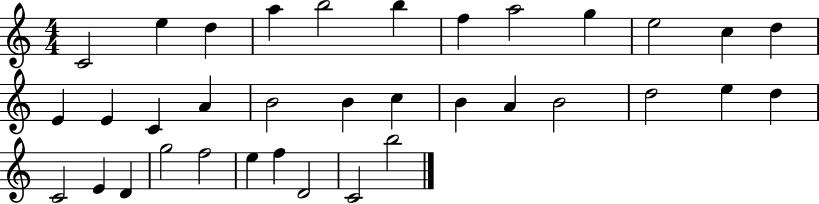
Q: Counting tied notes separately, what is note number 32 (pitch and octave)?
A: F5